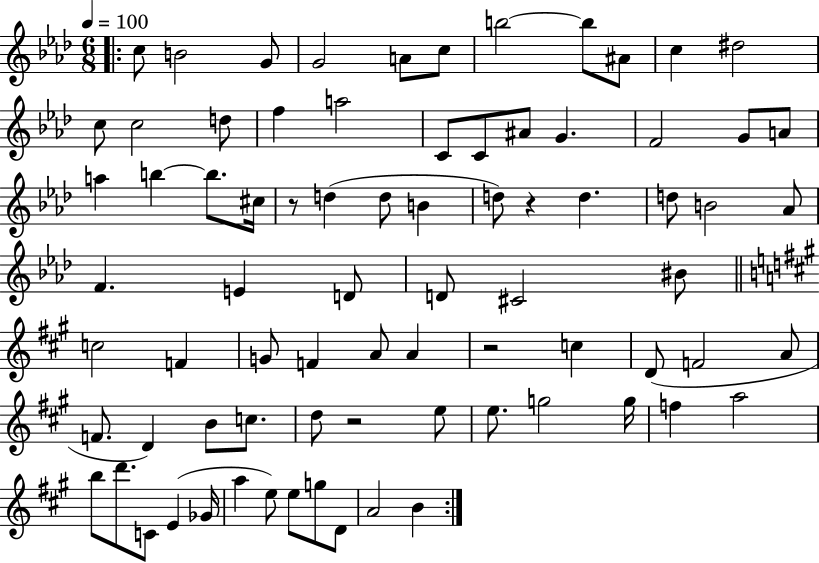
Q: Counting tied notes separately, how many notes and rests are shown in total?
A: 78